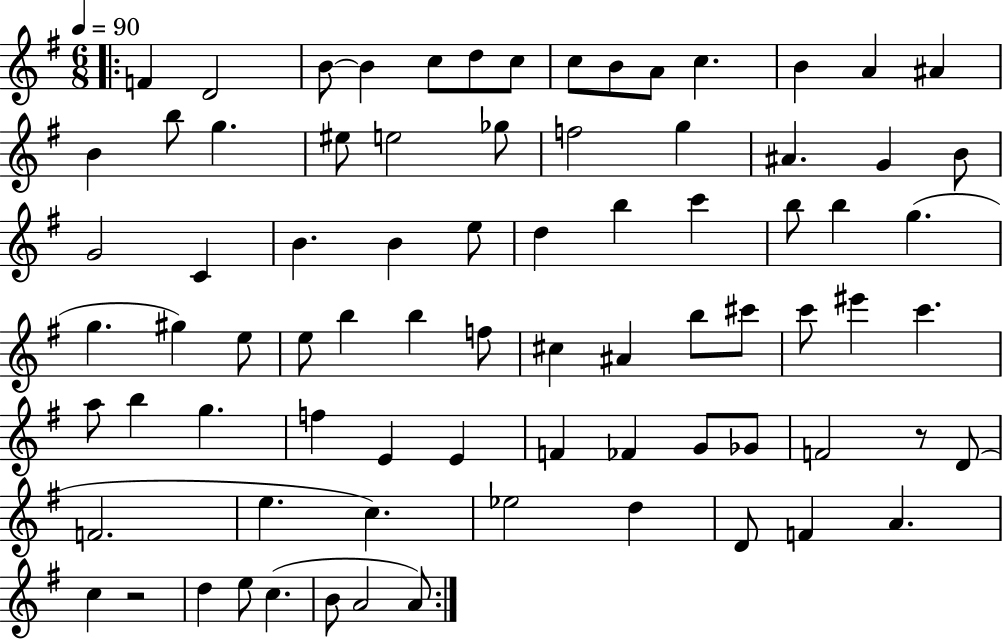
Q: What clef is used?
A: treble